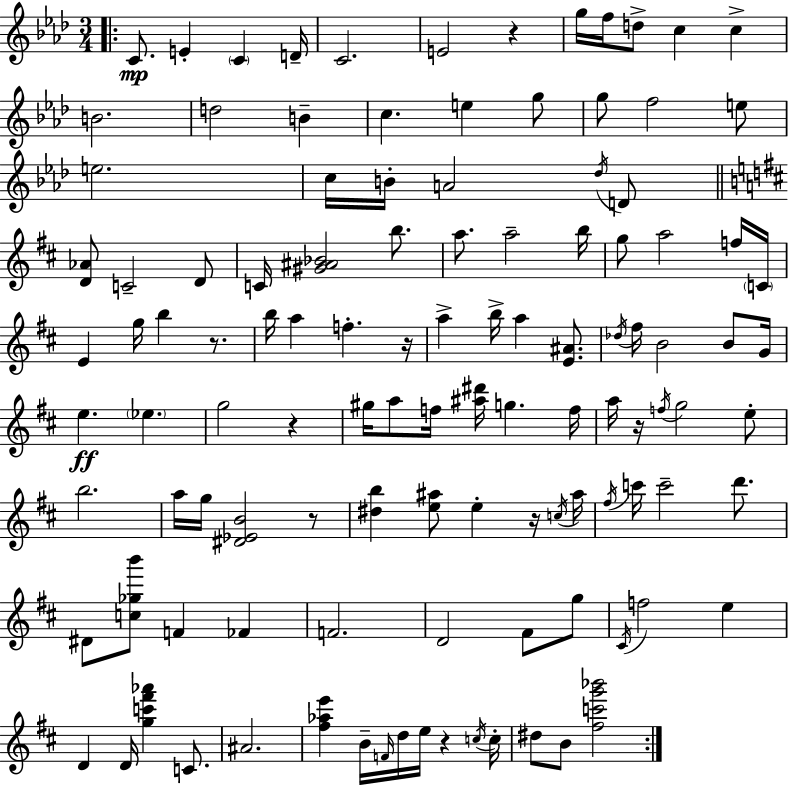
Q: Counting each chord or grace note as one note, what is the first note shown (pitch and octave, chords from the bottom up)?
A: C4